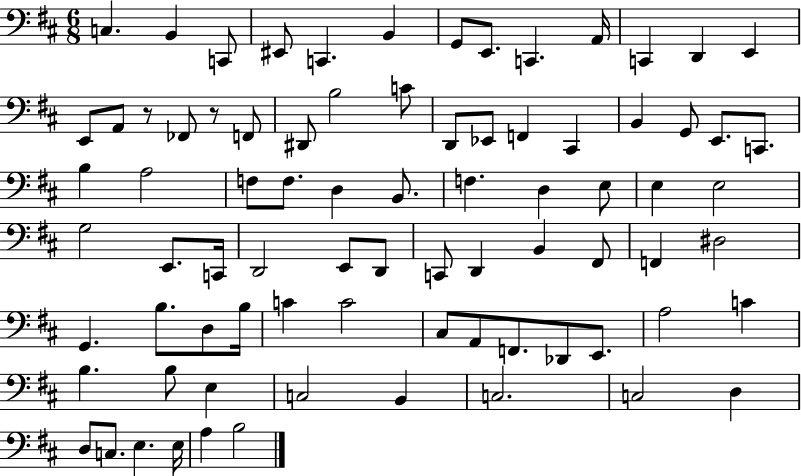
{
  \clef bass
  \numericTimeSignature
  \time 6/8
  \key d \major
  c4. b,4 c,8 | eis,8 c,4. b,4 | g,8 e,8. c,4. a,16 | c,4 d,4 e,4 | \break e,8 a,8 r8 fes,8 r8 f,8 | dis,8 b2 c'8 | d,8 ees,8 f,4 cis,4 | b,4 g,8 e,8. c,8. | \break b4 a2 | f8 f8. d4 b,8. | f4. d4 e8 | e4 e2 | \break g2 e,8. c,16 | d,2 e,8 d,8 | c,8 d,4 b,4 fis,8 | f,4 dis2 | \break g,4. b8. d8 b16 | c'4 c'2 | cis8 a,8 f,8. des,8 e,8. | a2 c'4 | \break b4. b8 e4 | c2 b,4 | c2. | c2 d4 | \break d8 c8. e4. e16 | a4 b2 | \bar "|."
}